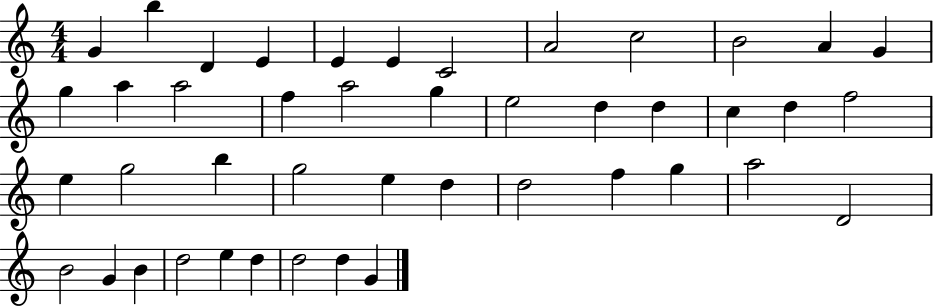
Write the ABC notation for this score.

X:1
T:
M:4/4
L:1/8
K:C
G2 b2 D2 E2 | E2 E2 C4 | A4 c4 | B4 A2 G2 |
g2 a2 a4 | f2 a4 g2 | e4 d2 d2 | c2 d2 f4 |
e2 g4 b2 | g4 e2 d2 | d4 f2 g2 | a4 D4 |
B4 G2 B2 | d4 e2 d2 | d4 d2 G2 |]